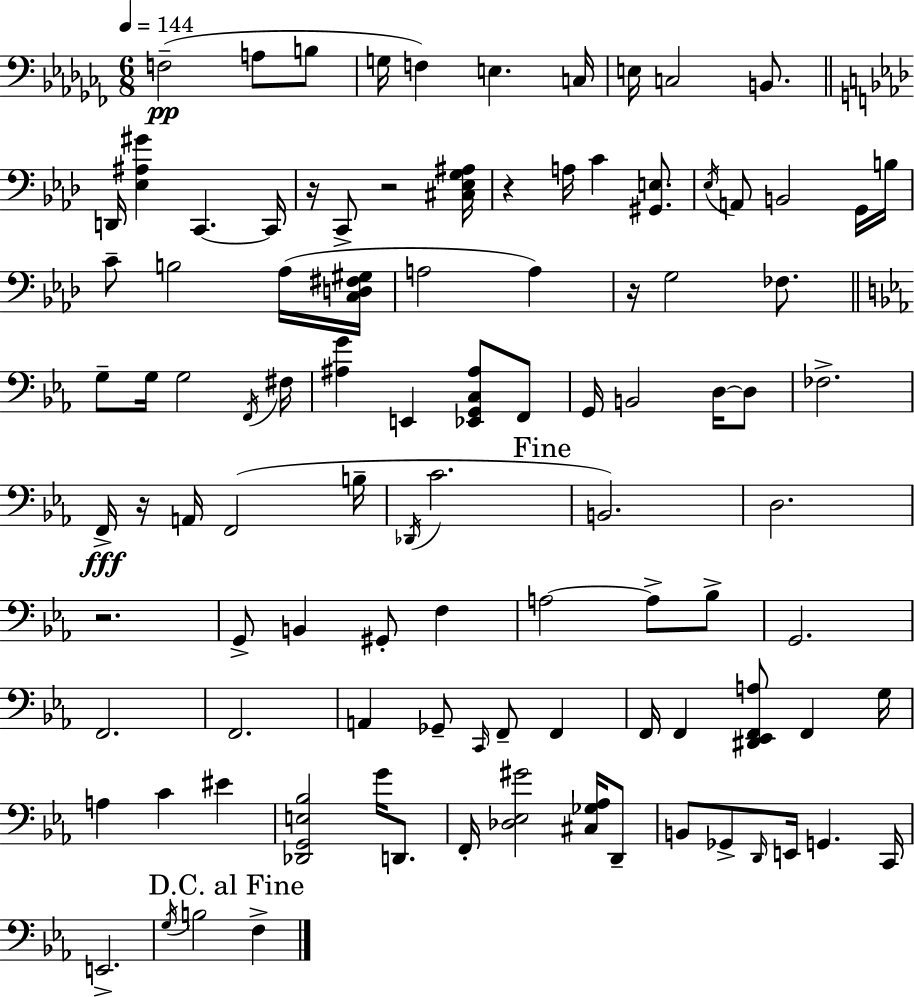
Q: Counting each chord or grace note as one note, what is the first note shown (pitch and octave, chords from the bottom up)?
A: F3